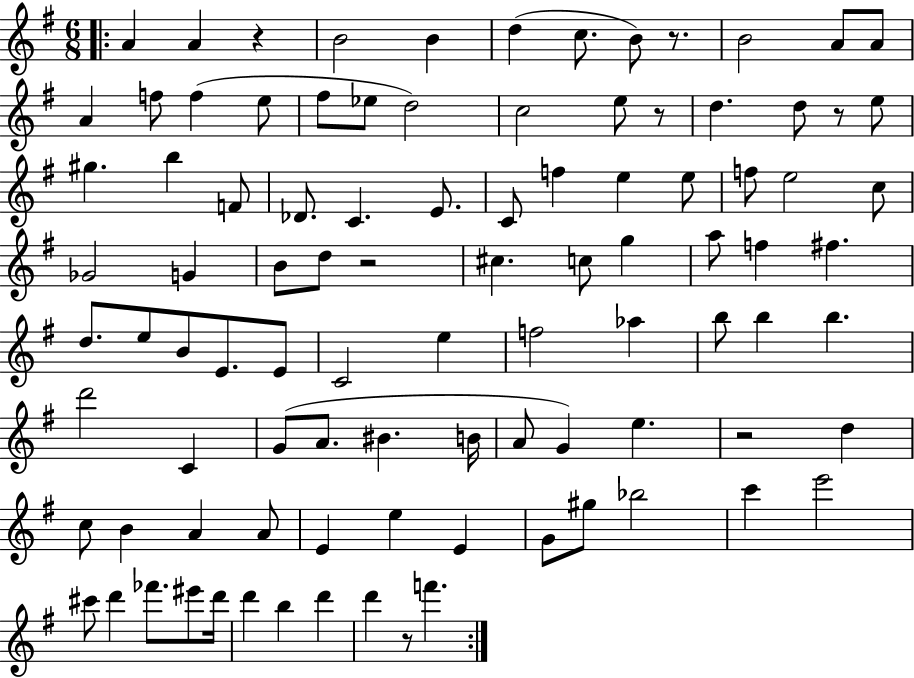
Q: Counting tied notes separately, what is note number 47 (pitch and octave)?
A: E5